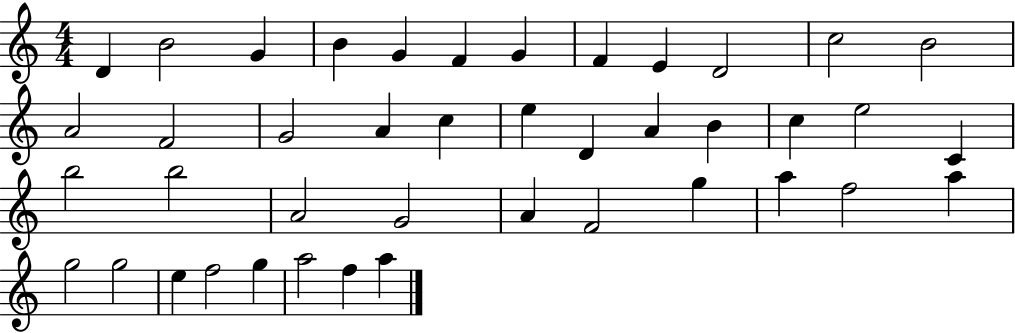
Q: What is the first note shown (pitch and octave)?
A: D4